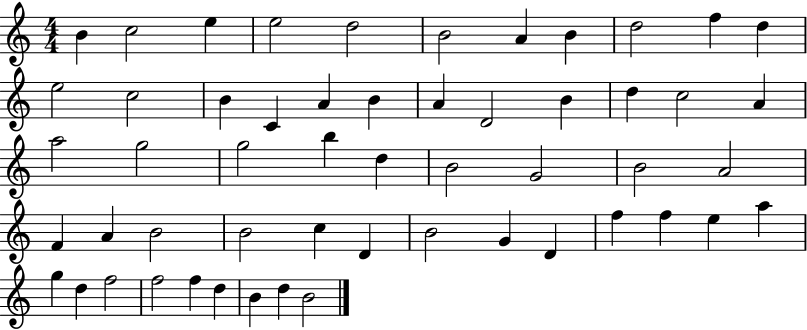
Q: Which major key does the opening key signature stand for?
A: C major